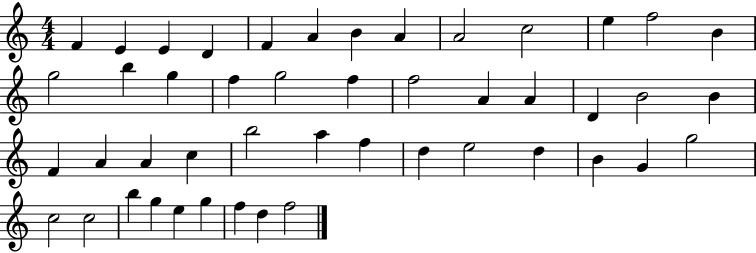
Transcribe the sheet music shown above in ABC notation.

X:1
T:
M:4/4
L:1/8
K:C
F2 E2 E2 D2 | F2 A2 B2 A2 | A4 c4 | e2 f4 B2 |
g4 b2 g2 | f2 g4 f2 | f4 A2 A2 | D2 B4 B2 |
F2 A2 A2 c2 | b4 a2 f2 | d2 e4 d2 | B2 G2 g4 |
c4 c4 | b2 g2 e2 g2 | f2 d2 f4 |]